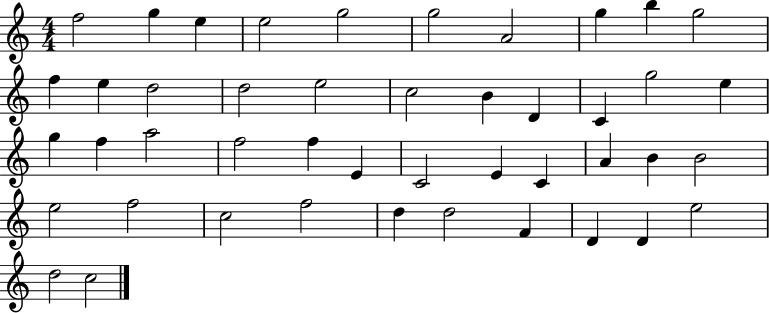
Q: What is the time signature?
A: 4/4